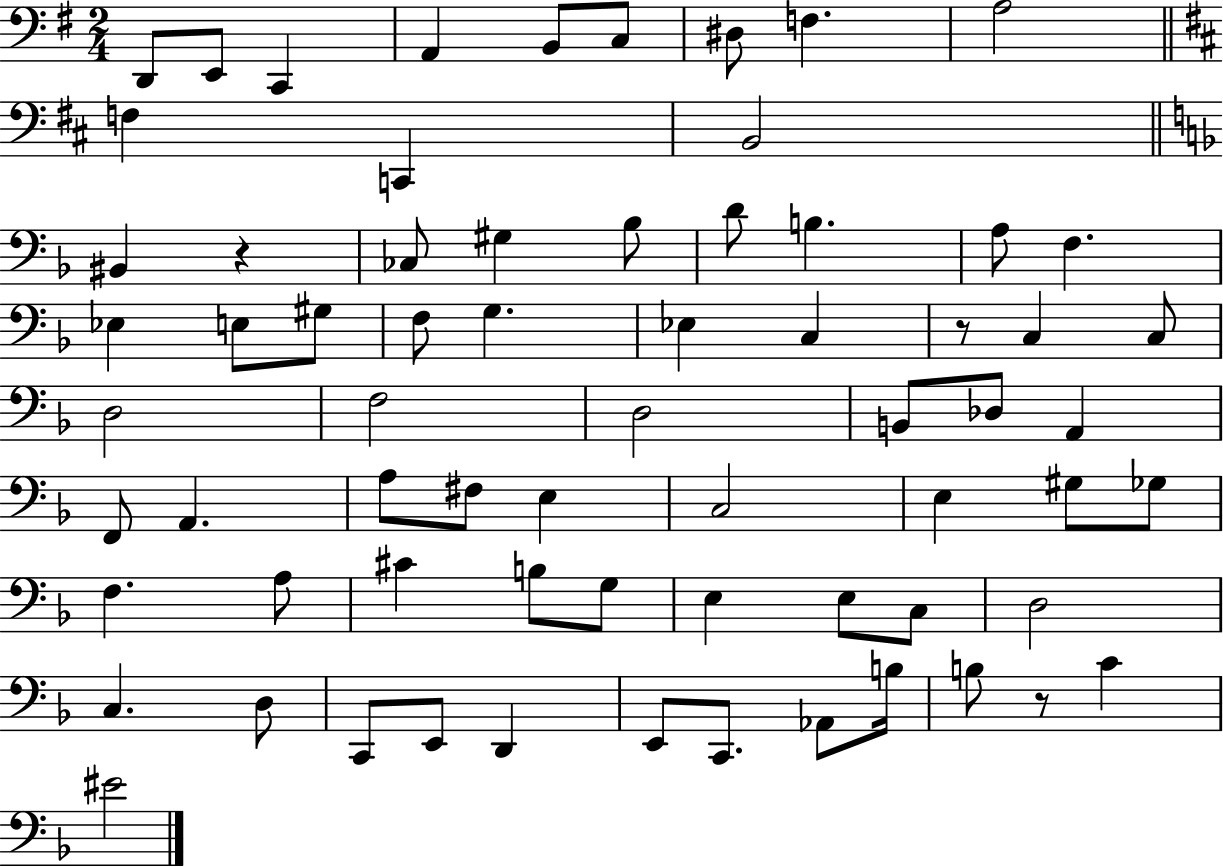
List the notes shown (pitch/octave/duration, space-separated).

D2/e E2/e C2/q A2/q B2/e C3/e D#3/e F3/q. A3/h F3/q C2/q B2/h B#2/q R/q Cb3/e G#3/q Bb3/e D4/e B3/q. A3/e F3/q. Eb3/q E3/e G#3/e F3/e G3/q. Eb3/q C3/q R/e C3/q C3/e D3/h F3/h D3/h B2/e Db3/e A2/q F2/e A2/q. A3/e F#3/e E3/q C3/h E3/q G#3/e Gb3/e F3/q. A3/e C#4/q B3/e G3/e E3/q E3/e C3/e D3/h C3/q. D3/e C2/e E2/e D2/q E2/e C2/e. Ab2/e B3/s B3/e R/e C4/q E#4/h